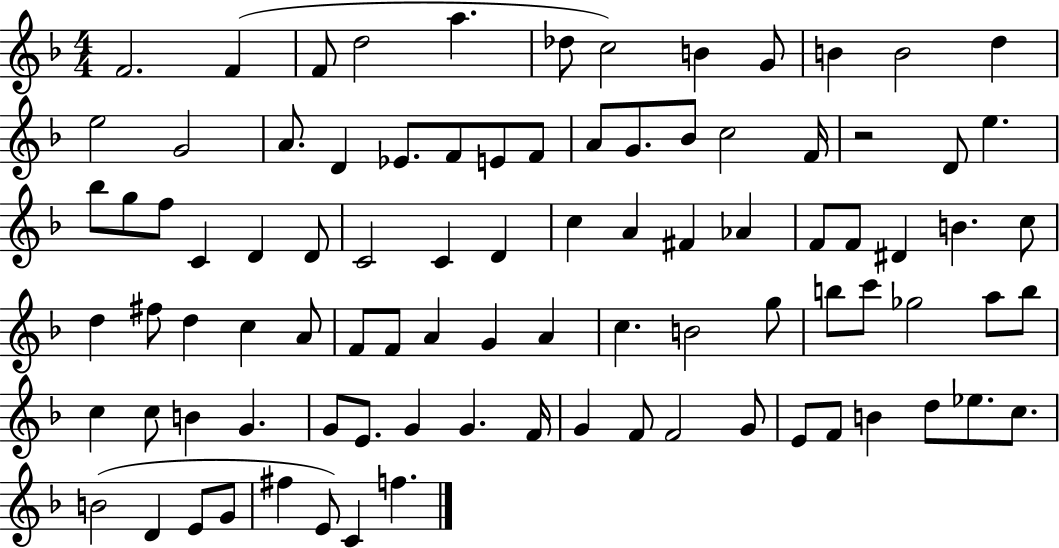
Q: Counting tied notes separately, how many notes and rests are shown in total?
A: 91